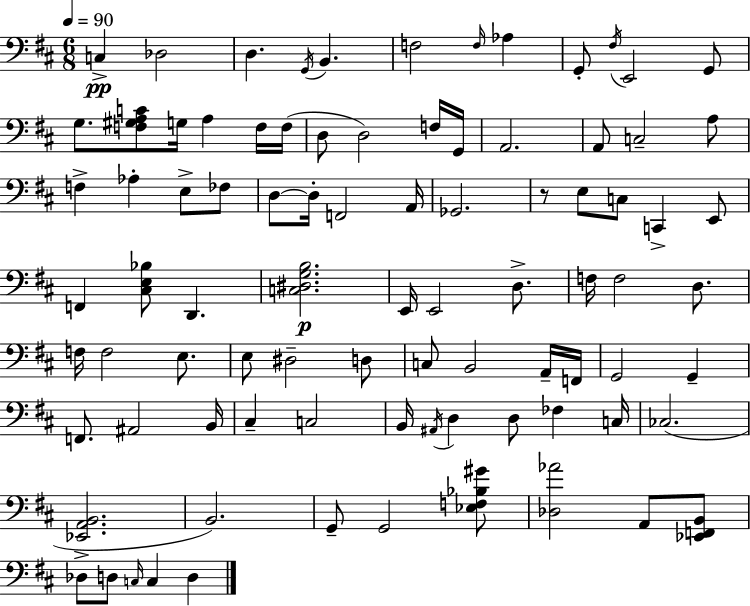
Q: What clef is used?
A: bass